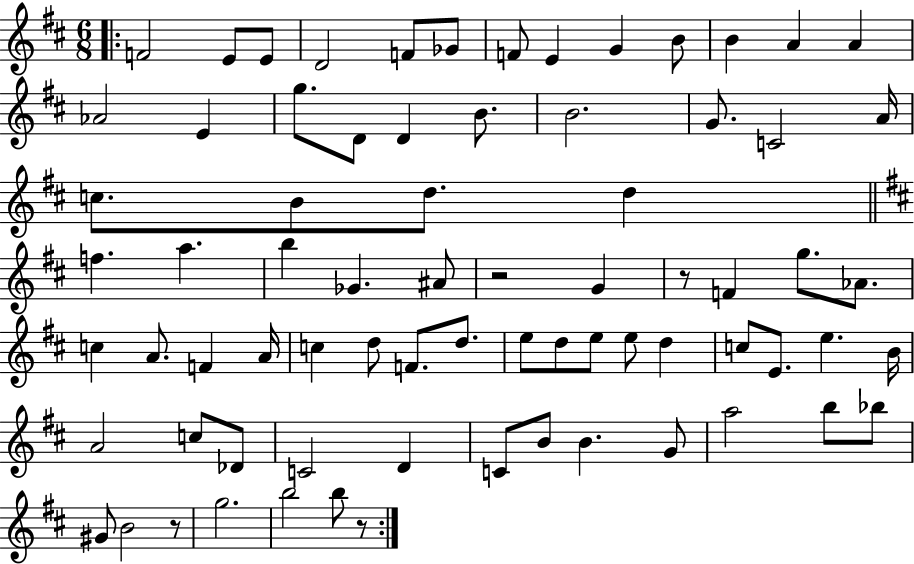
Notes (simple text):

F4/h E4/e E4/e D4/h F4/e Gb4/e F4/e E4/q G4/q B4/e B4/q A4/q A4/q Ab4/h E4/q G5/e. D4/e D4/q B4/e. B4/h. G4/e. C4/h A4/s C5/e. B4/e D5/e. D5/q F5/q. A5/q. B5/q Gb4/q. A#4/e R/h G4/q R/e F4/q G5/e. Ab4/e. C5/q A4/e. F4/q A4/s C5/q D5/e F4/e. D5/e. E5/e D5/e E5/e E5/e D5/q C5/e E4/e. E5/q. B4/s A4/h C5/e Db4/e C4/h D4/q C4/e B4/e B4/q. G4/e A5/h B5/e Bb5/e G#4/e B4/h R/e G5/h. B5/h B5/e R/e